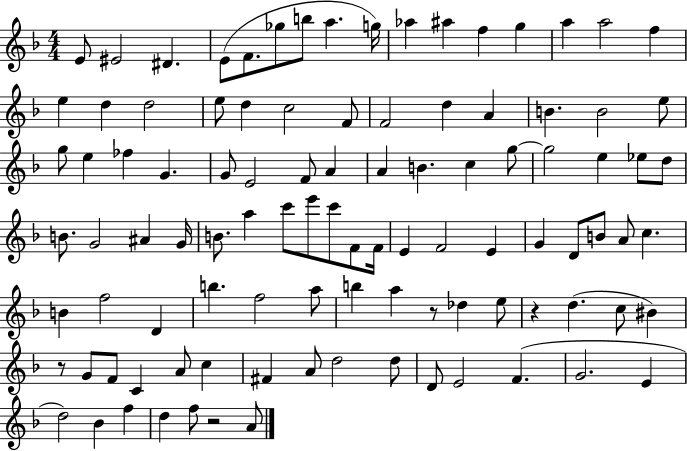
E4/e E#4/h D#4/q. E4/e F4/e. Gb5/e B5/e A5/q. G5/s Ab5/q A#5/q F5/q G5/q A5/q A5/h F5/q E5/q D5/q D5/h E5/e D5/q C5/h F4/e F4/h D5/q A4/q B4/q. B4/h E5/e G5/e E5/q Fb5/q G4/q. G4/e E4/h F4/e A4/q A4/q B4/q. C5/q G5/e G5/h E5/q Eb5/e D5/e B4/e. G4/h A#4/q G4/s B4/e. A5/q C6/e E6/e C6/e F4/e F4/s E4/q F4/h E4/q G4/q D4/e B4/e A4/e C5/q. B4/q F5/h D4/q B5/q. F5/h A5/e B5/q A5/q R/e Db5/q E5/e R/q D5/q. C5/e B#4/q R/e G4/e F4/e C4/q A4/e C5/q F#4/q A4/e D5/h D5/e D4/e E4/h F4/q. G4/h. E4/q D5/h Bb4/q F5/q D5/q F5/e R/h A4/e